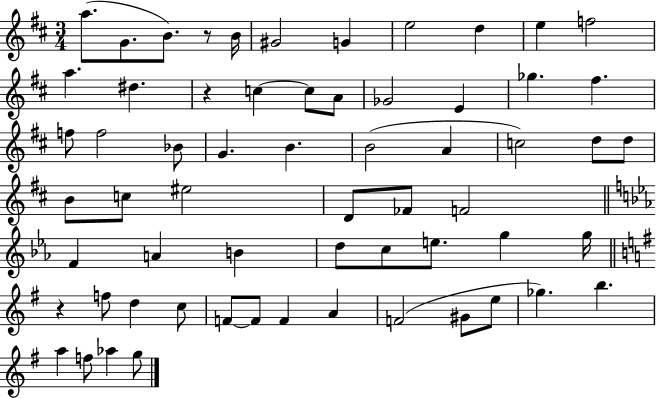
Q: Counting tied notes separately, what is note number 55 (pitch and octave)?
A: B5